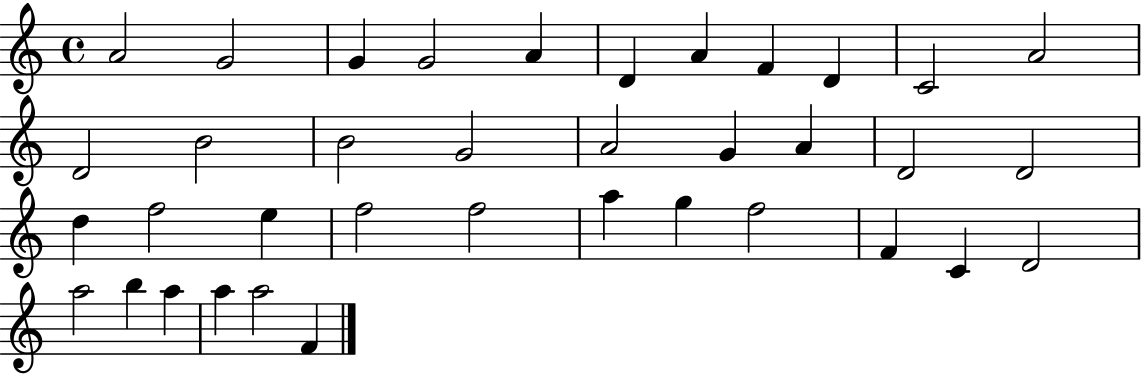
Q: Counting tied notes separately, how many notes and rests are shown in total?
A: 37